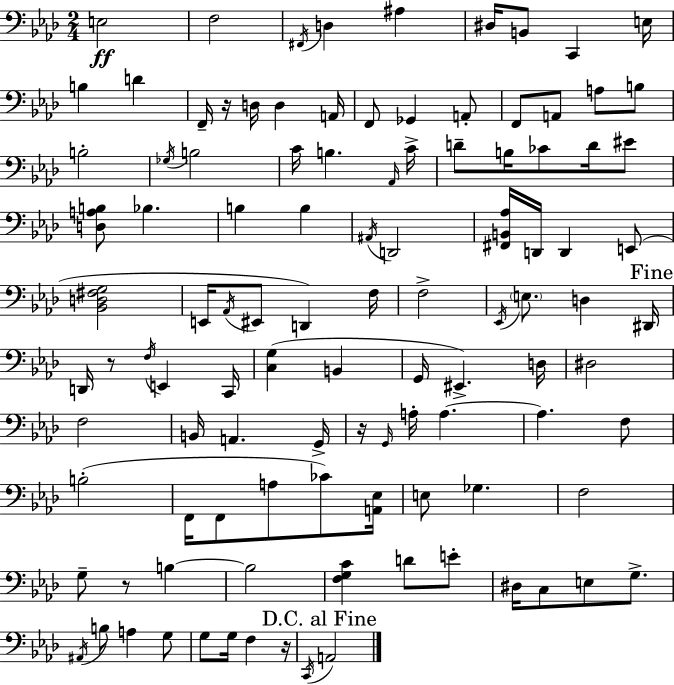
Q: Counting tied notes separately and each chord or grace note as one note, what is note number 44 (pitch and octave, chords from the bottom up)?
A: E2